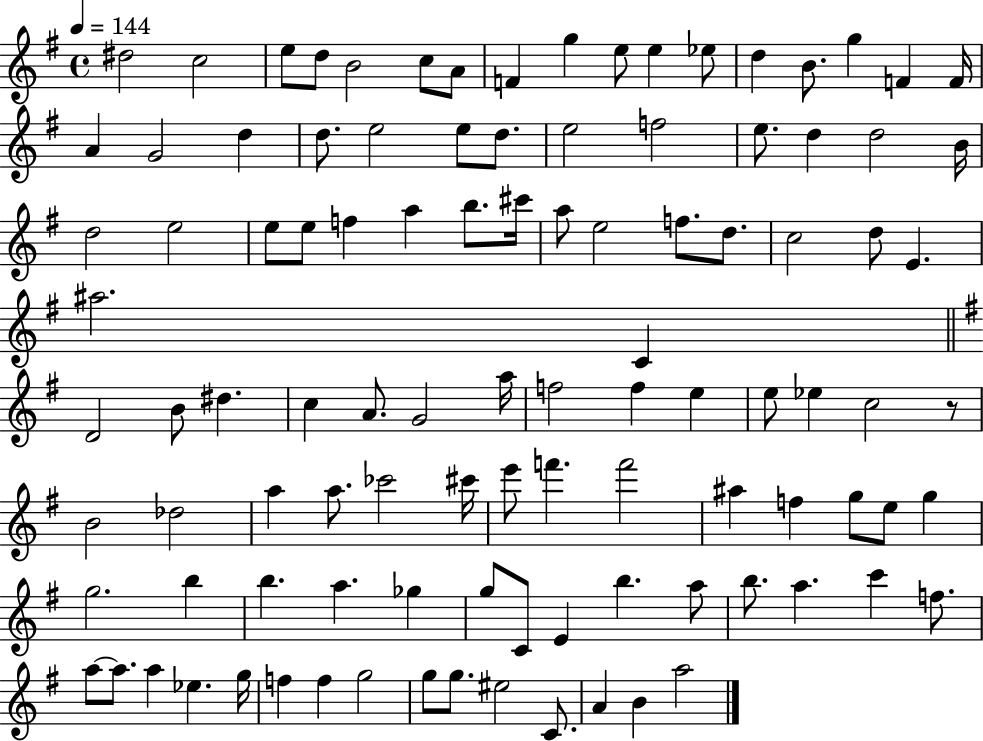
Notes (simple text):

D#5/h C5/h E5/e D5/e B4/h C5/e A4/e F4/q G5/q E5/e E5/q Eb5/e D5/q B4/e. G5/q F4/q F4/s A4/q G4/h D5/q D5/e. E5/h E5/e D5/e. E5/h F5/h E5/e. D5/q D5/h B4/s D5/h E5/h E5/e E5/e F5/q A5/q B5/e. C#6/s A5/e E5/h F5/e. D5/e. C5/h D5/e E4/q. A#5/h. C4/q D4/h B4/e D#5/q. C5/q A4/e. G4/h A5/s F5/h F5/q E5/q E5/e Eb5/q C5/h R/e B4/h Db5/h A5/q A5/e. Cb6/h C#6/s E6/e F6/q. F6/h A#5/q F5/q G5/e E5/e G5/q G5/h. B5/q B5/q. A5/q. Gb5/q G5/e C4/e E4/q B5/q. A5/e B5/e. A5/q. C6/q F5/e. A5/e A5/e. A5/q Eb5/q. G5/s F5/q F5/q G5/h G5/e G5/e. E#5/h C4/e. A4/q B4/q A5/h